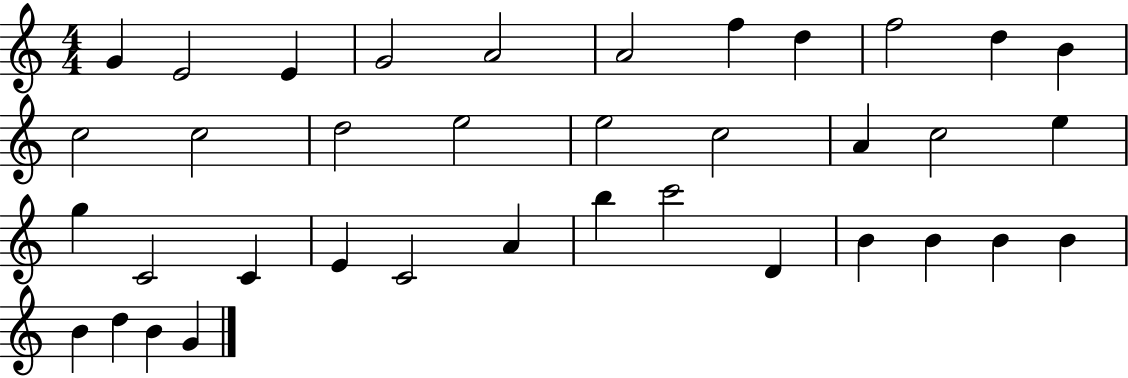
G4/q E4/h E4/q G4/h A4/h A4/h F5/q D5/q F5/h D5/q B4/q C5/h C5/h D5/h E5/h E5/h C5/h A4/q C5/h E5/q G5/q C4/h C4/q E4/q C4/h A4/q B5/q C6/h D4/q B4/q B4/q B4/q B4/q B4/q D5/q B4/q G4/q